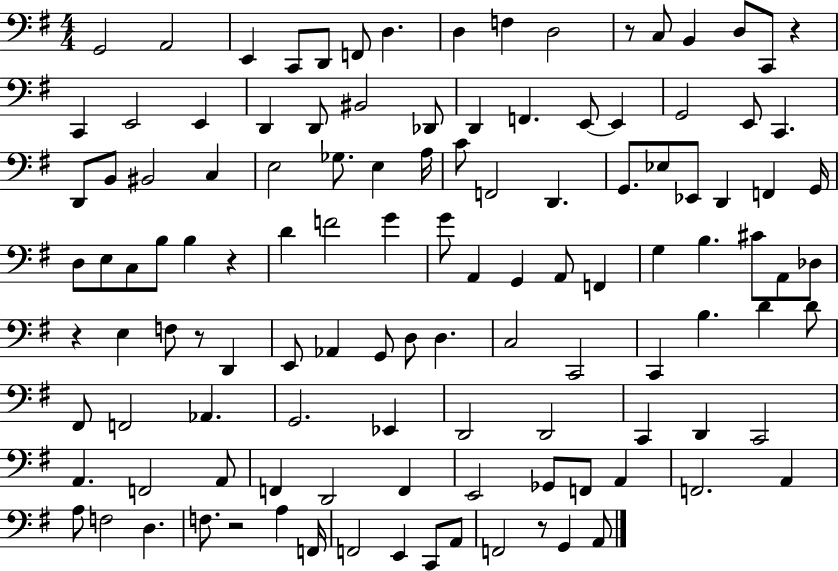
{
  \clef bass
  \numericTimeSignature
  \time 4/4
  \key g \major
  g,2 a,2 | e,4 c,8 d,8 f,8 d4. | d4 f4 d2 | r8 c8 b,4 d8 c,8 r4 | \break c,4 e,2 e,4 | d,4 d,8 bis,2 des,8 | d,4 f,4. e,8~ e,4 | g,2 e,8 c,4. | \break d,8 b,8 bis,2 c4 | e2 ges8. e4 a16 | c'8 f,2 d,4. | g,8. ees8 ees,8 d,4 f,4 g,16 | \break d8 e8 c8 b8 b4 r4 | d'4 f'2 g'4 | g'8 a,4 g,4 a,8 f,4 | g4 b4. cis'8 a,8 des8 | \break r4 e4 f8 r8 d,4 | e,8 aes,4 g,8 d8 d4. | c2 c,2 | c,4 b4. d'4 d'8 | \break fis,8 f,2 aes,4. | g,2. ees,4 | d,2 d,2 | c,4 d,4 c,2 | \break a,4. f,2 a,8 | f,4 d,2 f,4 | e,2 ges,8 f,8 a,4 | f,2. a,4 | \break a8 f2 d4. | f8. r2 a4 f,16 | f,2 e,4 c,8 a,8 | f,2 r8 g,4 a,8 | \break \bar "|."
}